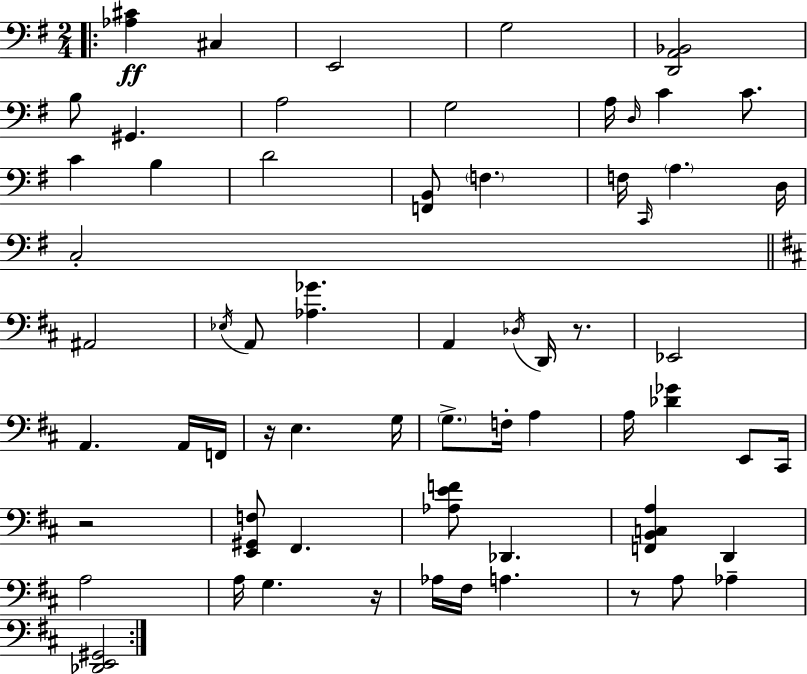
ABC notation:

X:1
T:
M:2/4
L:1/8
K:Em clef=bass
|: !ff![_A,^C]2 ^C,2 | E,,4 | G,4 | [D,,A,,_B,,]4 |
B, ^G,,3 | A,4 | G,4 | A,/2 {D,/2} C2 C3/2 |
C2 B,2 | D4 | [=F,,B,,] =F,3 | =F,/2 {C,,/2} A,3 D,/2 |
.C,4 ||
K:D clef=bass
^A,,4 | {/_E,/2} A,, [_A,_G]3 | A,,2 {/_D,/2} =D,,/2 z3/2 | _E,,4 |
A,,3 A,,/2 =F,,/2 | z/2 E,3 G,/2 | !accent!G,3/2 .=F,/2 A,2 | A,/2 [_D_G]2 E,, C,,/2 |
z4 | [E,,^G,,=F,] ^F,,3 | [_A,E=F] _D,,3 | [=F,,B,,=C,A,]2 D,,2 |
A,4 | A,/2 G,3 z/2 | _A,/2 F,/2 =A,3 | z A, !tenuto!_A,2 |
[_D,,E,,^G,,]4 :|